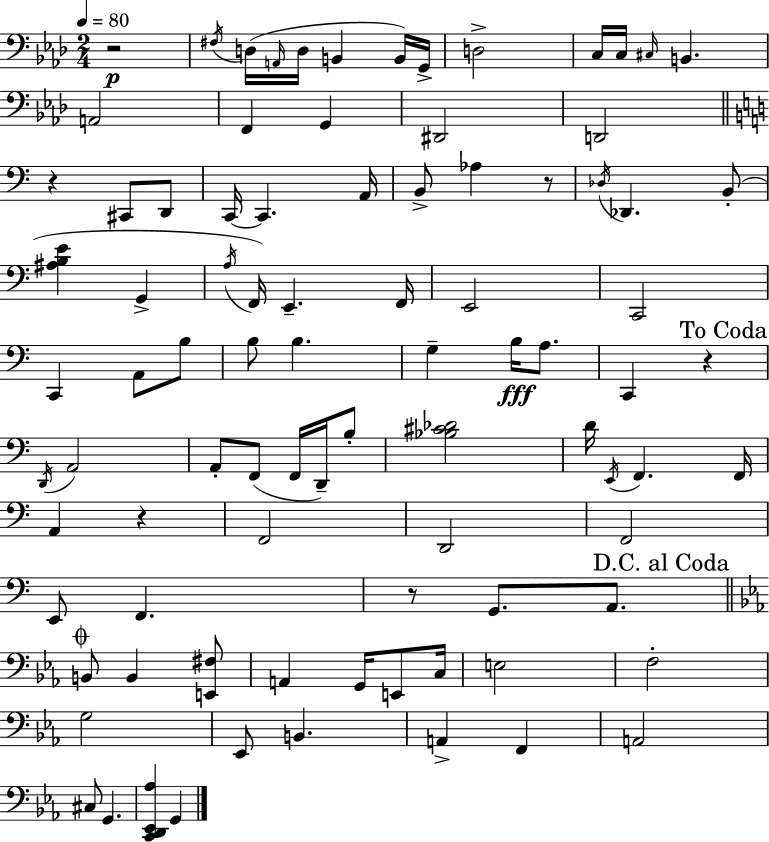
X:1
T:
M:2/4
L:1/8
Q:1/4=80
K:Fm clef=bass
!p!z4 | {/^F,/2} (=D,/2 {=A,,/2} =D,/2 =B,,2 =B,,/2) !accent!G,,/2 | !accent!=D,4 | C,/2 C,/2 {^C,/2} =B,,3 |
=A,,4 | F,,2 G,,2 | ^D,,4 | =D,,4 ||
K:C clef=bass
z2 ^C,, D,, | C,,/2- C,,3 A,,/2 | !accent!B,, _A,2 z | {/_D,/2} _D,,3 (.B,, |
[^A,B,E]2 !accent!G,,2 | {/A,/2} F,,/2) !tenuto!E,,3 F,,/2 | E,,4 | C,,4 |
C,,2 A,, B, | B, B,3 | !tenuto!G,2 !fff!B,/2 A,3/2 | C,,2 z2 "^To Coda"|
{/D,,/2} A,,4 | .A,, (F,, F,,/2 !tenuto!D,,/2) .B, | [_B,^C_D]4 | D/2 {/E,,/2} F,,3 F,,/2 |
A,,2 z2 | F,,4 | D,,4 | F,,4 |
E,, F,,3 | z G,,3/2 A,,3/2 "^D.C. al Coda"||
K:Eb clef=bass
!coda!=B,, =B,,2 [=E,,^F,] | =A,,2 G,,/2 =E,, C,/2 | =E,4 | .F,4 |
G,4 | E,, =B,,3 | !accent!=A,,2 F,,2 | =A,,4 |
^C, G,,3 | [C,,D,,E,,A,]2 G,,2 |]